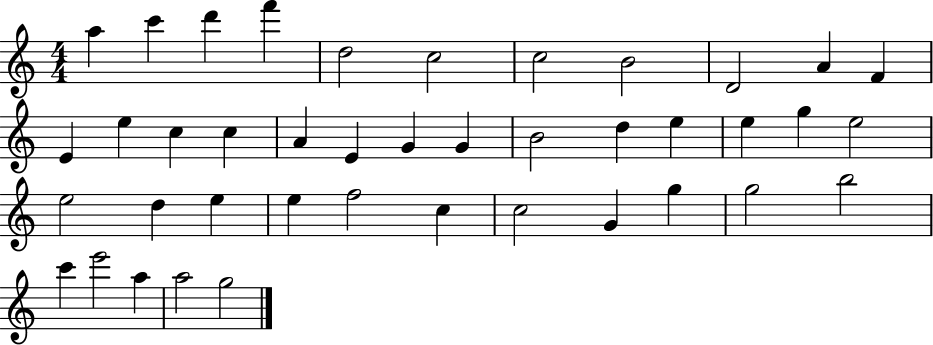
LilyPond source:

{
  \clef treble
  \numericTimeSignature
  \time 4/4
  \key c \major
  a''4 c'''4 d'''4 f'''4 | d''2 c''2 | c''2 b'2 | d'2 a'4 f'4 | \break e'4 e''4 c''4 c''4 | a'4 e'4 g'4 g'4 | b'2 d''4 e''4 | e''4 g''4 e''2 | \break e''2 d''4 e''4 | e''4 f''2 c''4 | c''2 g'4 g''4 | g''2 b''2 | \break c'''4 e'''2 a''4 | a''2 g''2 | \bar "|."
}